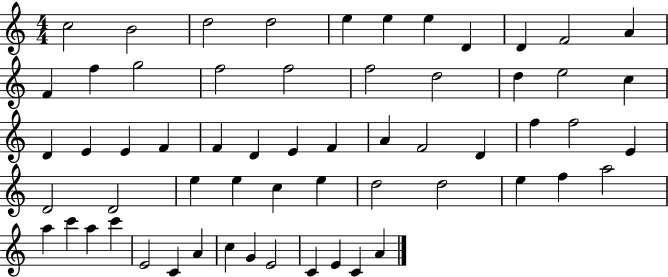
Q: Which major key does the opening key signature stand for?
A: C major